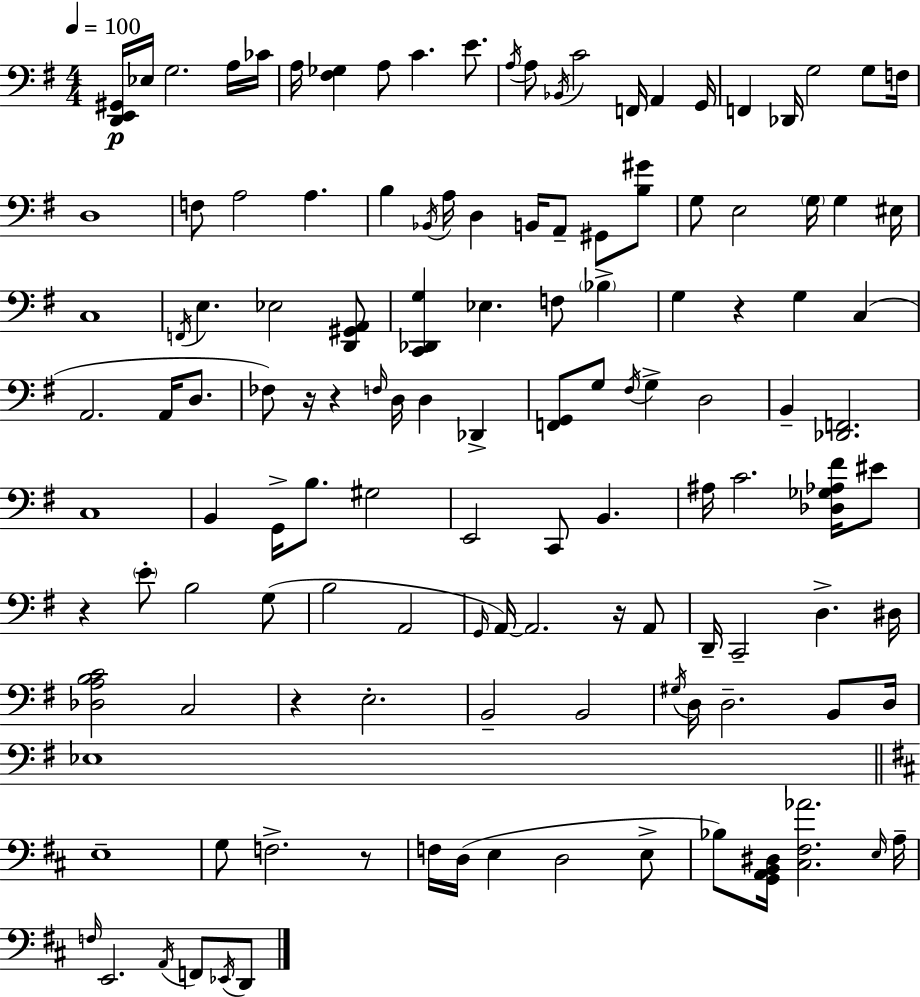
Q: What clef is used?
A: bass